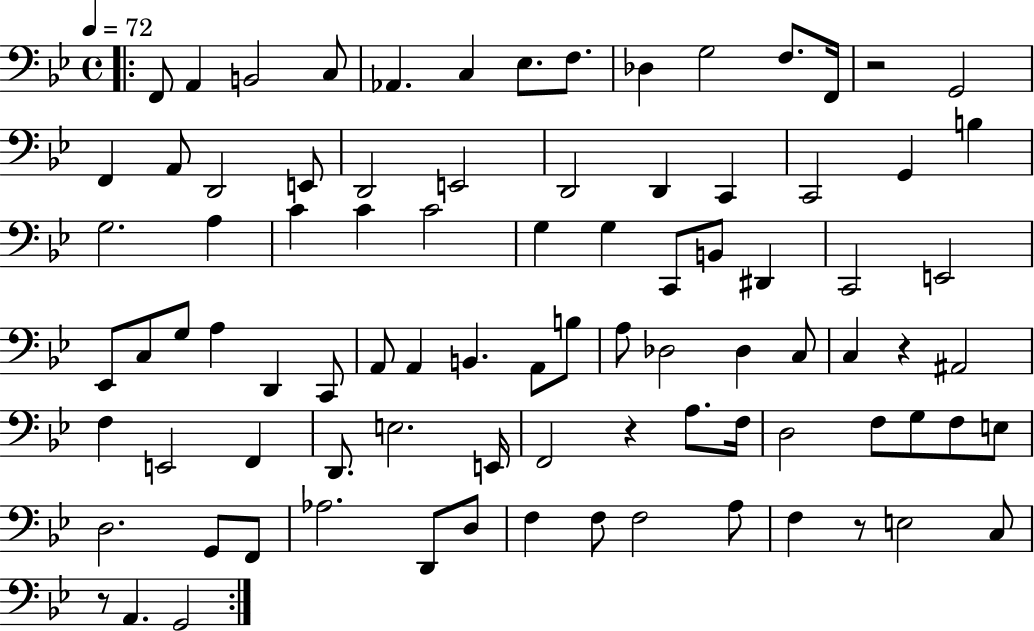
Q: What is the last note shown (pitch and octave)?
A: G2